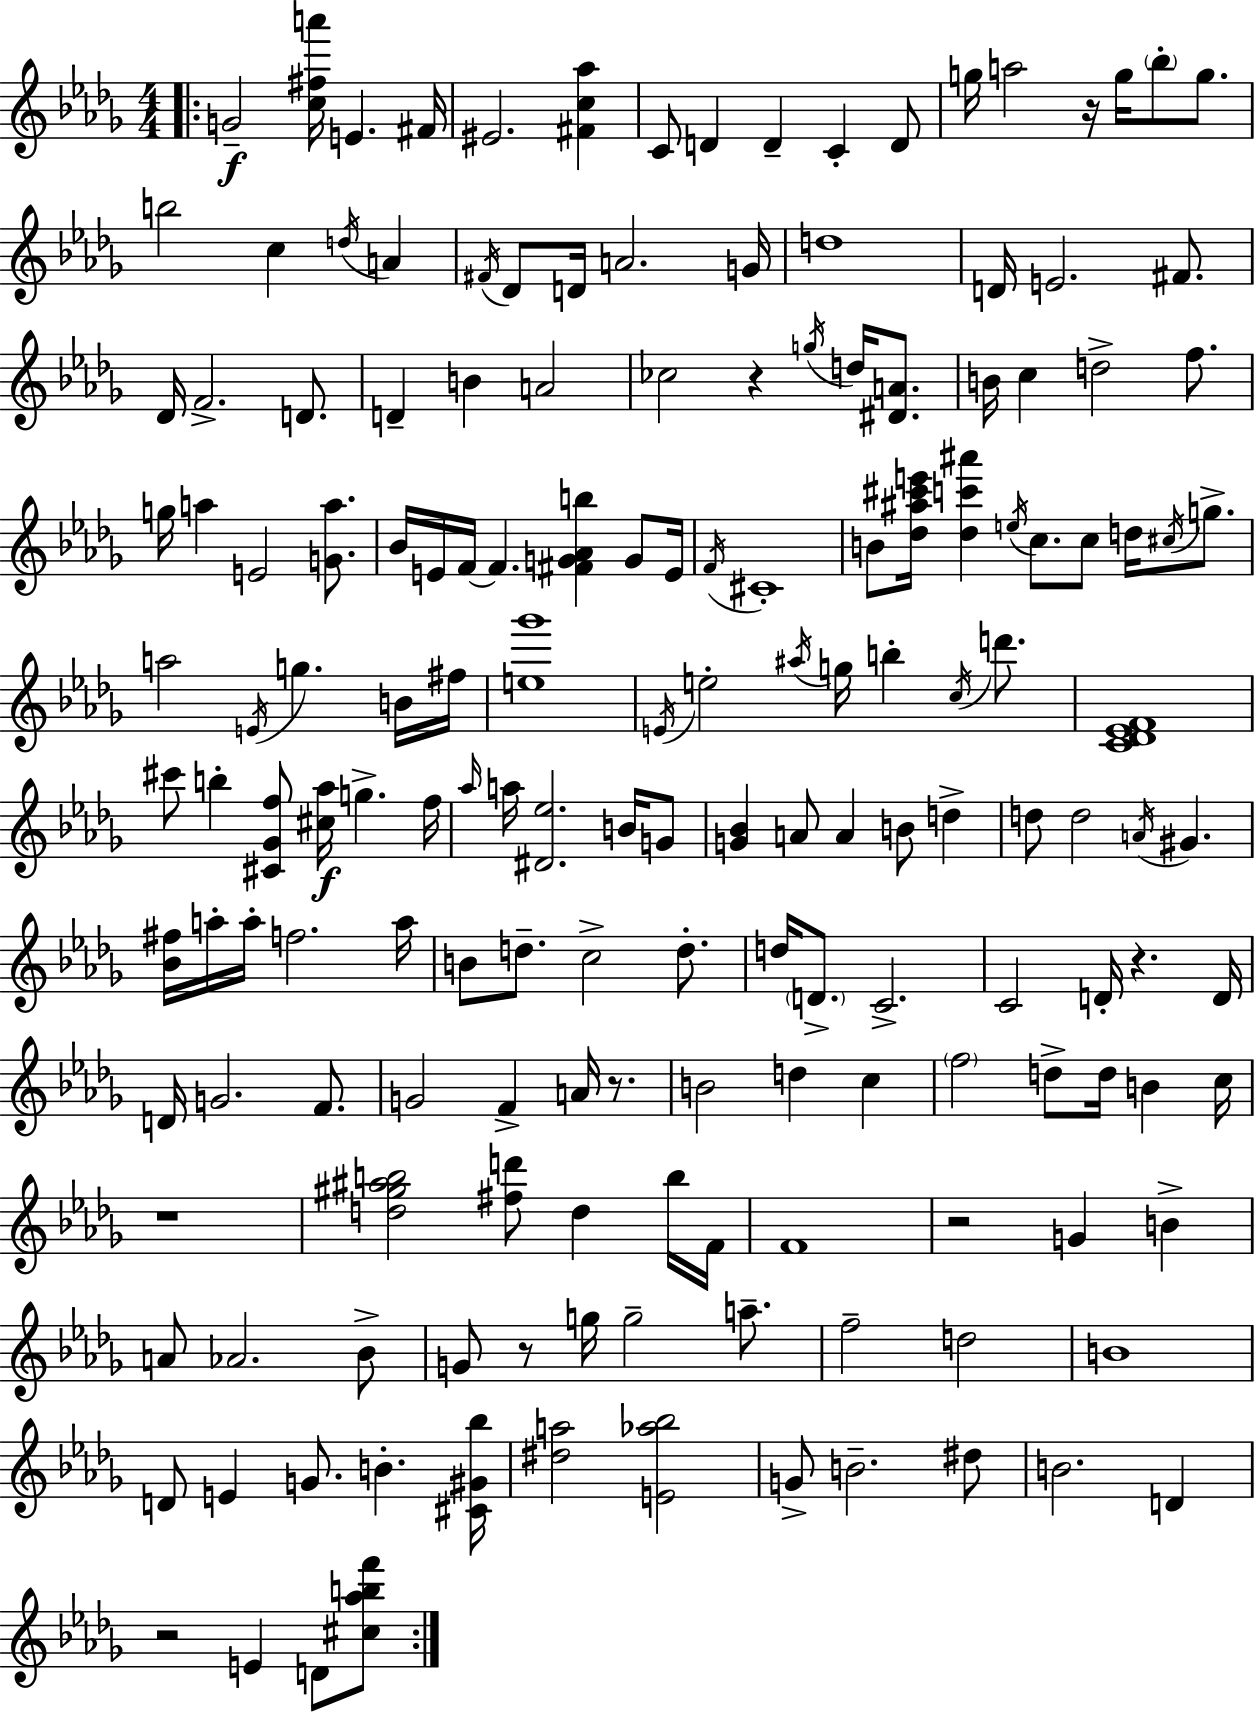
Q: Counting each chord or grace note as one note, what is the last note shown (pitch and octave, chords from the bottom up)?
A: [C#5,Ab5,B5,F6]